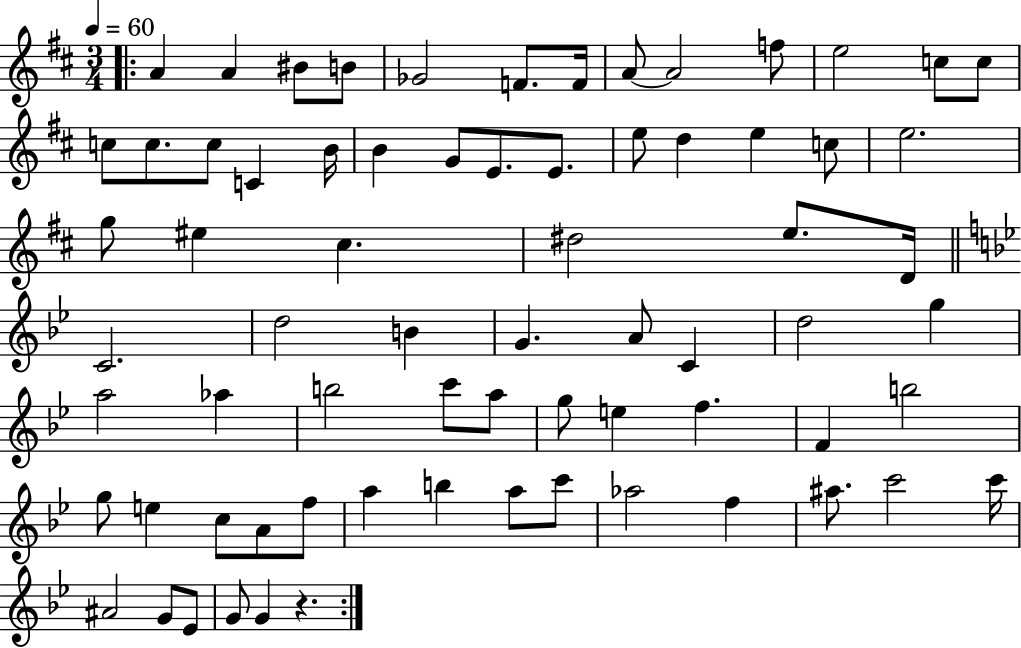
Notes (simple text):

A4/q A4/q B#4/e B4/e Gb4/h F4/e. F4/s A4/e A4/h F5/e E5/h C5/e C5/e C5/e C5/e. C5/e C4/q B4/s B4/q G4/e E4/e. E4/e. E5/e D5/q E5/q C5/e E5/h. G5/e E#5/q C#5/q. D#5/h E5/e. D4/s C4/h. D5/h B4/q G4/q. A4/e C4/q D5/h G5/q A5/h Ab5/q B5/h C6/e A5/e G5/e E5/q F5/q. F4/q B5/h G5/e E5/q C5/e A4/e F5/e A5/q B5/q A5/e C6/e Ab5/h F5/q A#5/e. C6/h C6/s A#4/h G4/e Eb4/e G4/e G4/q R/q.